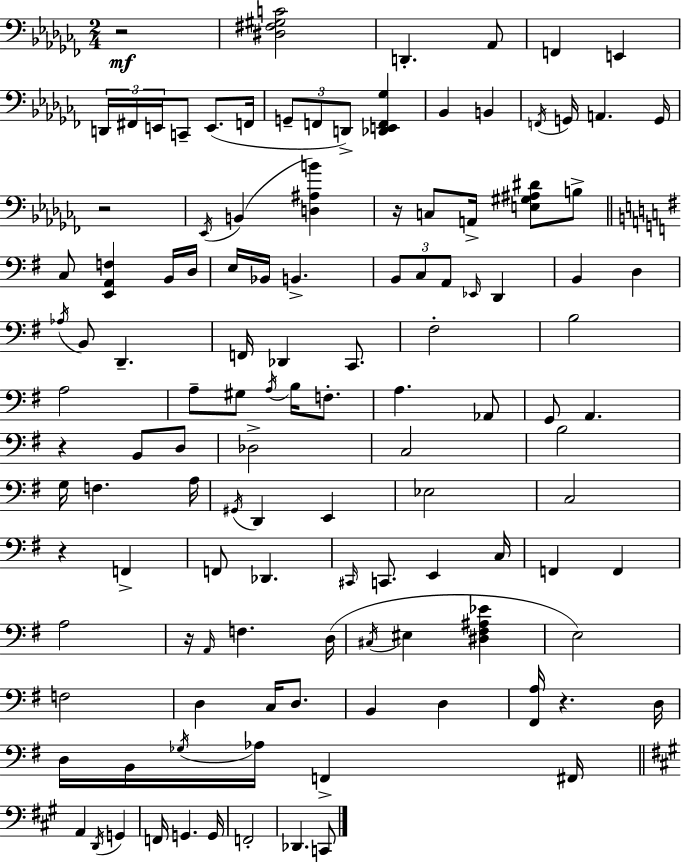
X:1
T:
M:2/4
L:1/8
K:Abm clef=bass
!mf!z4 | [^D,^F,^G,=C]4 | .=D,,3 A,, | =F,,2 =E,,2 |
(3=D,,/2 ^F,,/2 =E,,/2 !tenuto!=C,, (=E,,3/2 =F,,/2 | (3!tenuto!=G,, =F,, !accent!=D,,) [_D,,=E,,=F,,_G,]2 | B,,2 =B,,2 | {/=F,,/2} =G,,/2 =A,,3 =G,,/2 |
z4 | {/E,,/2} (=B,,2 [=D,^A,=B]2) | z/2 =C, !accent!=A,,/2 [=E,^G,^A,^D] !accent!=B, ||
K:Em clef=bass
C, [E,,A,,=F,]2 B,,/2 D,/2 | E,/2 _B,,/2 !accent!=B,,3 | (3B,, C, A,, {_E,,/2} D,,2 | B,,2 D,2 |
{/_A,/2} B,, !tenuto!D,,3 | =F,,/2 _D,,2 C,,3/2 | .F,4 | B,4 |
A,4 | !tenuto!A, ^G, {/A,/2} B,/2 .=F,3/2 | A,3 _A,, | G,, A,,3 |
z2 B,, D, | !accent!_D,4 | C,4 | B,4 |
G,/2 =F,3 A,/2 | {/^G,,/2} D,,2 E,,2 | _E,4 | C,4 |
z2 !accent!=F,,2 | =F,, _D,,3 | {^C,,/2} =C,,3/2 E,,2 =C,/2 | =F,,2 =F,,2 |
A,4 | z/2 {A,,/2} =F,3 (D,/2 | {/^C,/2} ^E,2 [^D,F,^A,_E]2 | E,4) |
=F,4 | D,2 C,/2 D,3/2 | B,,2 D,2 | [F,,A,]/2 z3 D,/2 |
D,/2 B,,/2 {/_G,/2} _A,/2 !accent!=F,,2 ^F,,/2 ||
K:A clef=bass
A,,2 {/D,,/2} =G,,2 | =F,,/2 =G,,3 =G,,/2 | .=F,,4 | _D,,3 =C,, |]